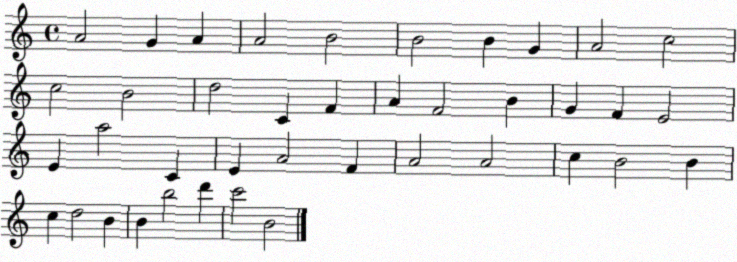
X:1
T:
M:C
L:1/8
K:C
A4 G2 A2 | A4 B4 | B4 B2 G2 | A4 c4 |
c4 B4 | d4 C2 F2 | A2 F4 B2 | G2 F2 E4 |
E2 a4 C2 | E2 A4 F2 | A4 A4 | c2 B4 B2 |
c2 d4 B2 | B2 b4 d'2 | c'4 B4 |]